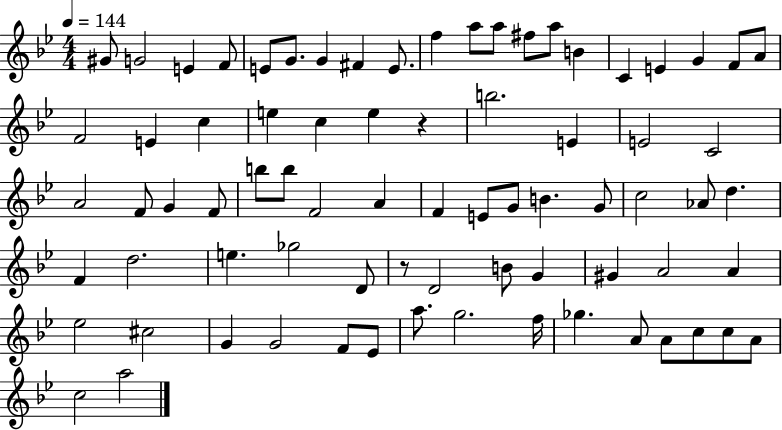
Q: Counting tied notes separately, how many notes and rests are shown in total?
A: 76